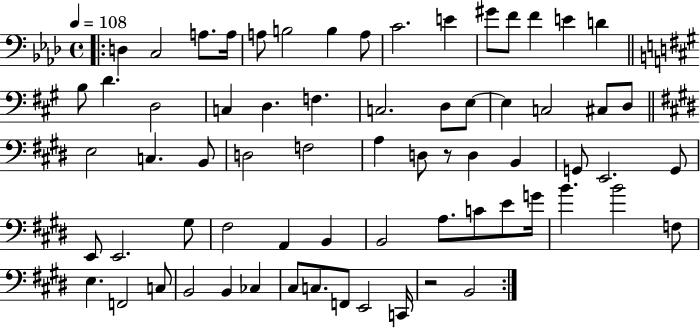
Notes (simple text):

D3/q C3/h A3/e. A3/s A3/e B3/h B3/q A3/e C4/h. E4/q G#4/e F4/e F4/q E4/q D4/q B3/e D4/q. D3/h C3/q D3/q. F3/q. C3/h. D3/e E3/e E3/q C3/h C#3/e D3/e E3/h C3/q. B2/e D3/h F3/h A3/q D3/e R/e D3/q B2/q G2/e E2/h. G2/e E2/e E2/h. G#3/e F#3/h A2/q B2/q B2/h A3/e. C4/e E4/e G4/s B4/q. B4/h F3/e E3/q. F2/h C3/e B2/h B2/q Cb3/q C#3/e C3/e. F2/e E2/h C2/s R/h B2/h